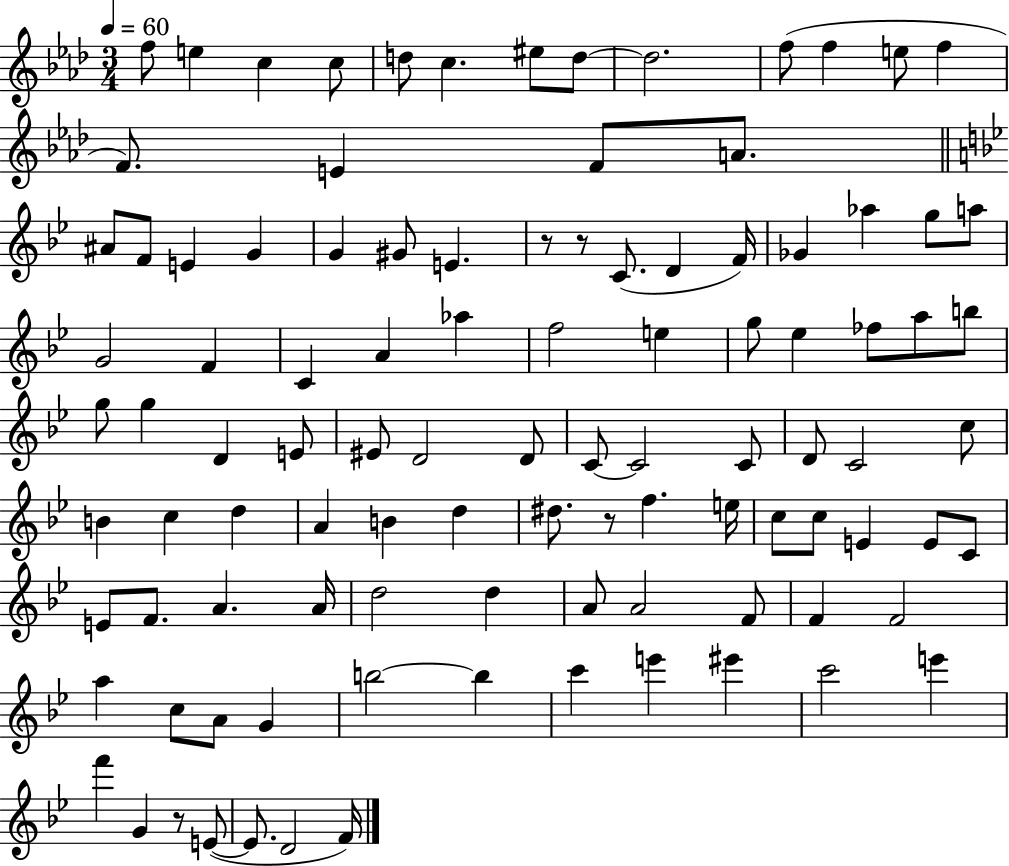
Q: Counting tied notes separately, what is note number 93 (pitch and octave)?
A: F6